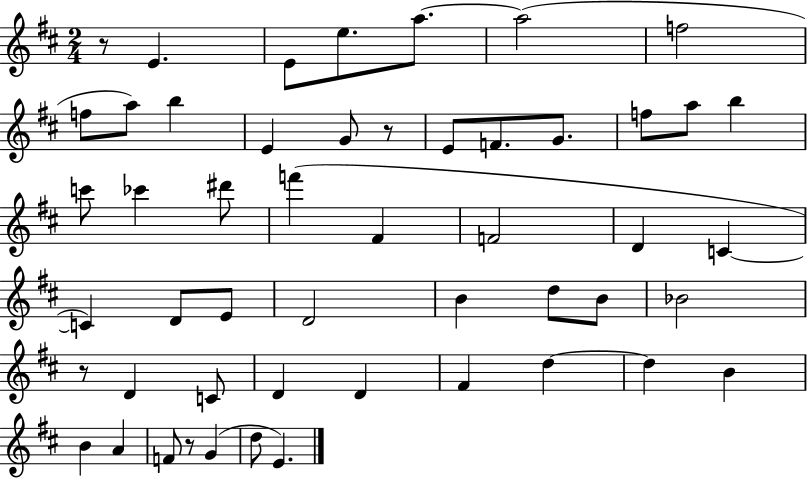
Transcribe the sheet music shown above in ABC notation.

X:1
T:
M:2/4
L:1/8
K:D
z E3 | E e3/2 a3/2- | (a4 | =f4 |
=f a) b2 | E2 G z | E =F3/2 G3/2 | =f a b2 |
=c' _c'2 ^d' | (=f'2 ^F2 | =F4 | D2 =C2- |
=C2) D E | D4 | B2 d B | _B4 |
z D2 =C | D2 D2 | F2 d2- | d2 B2 |
B2 A2 | =F z (G2 | d E3) |]